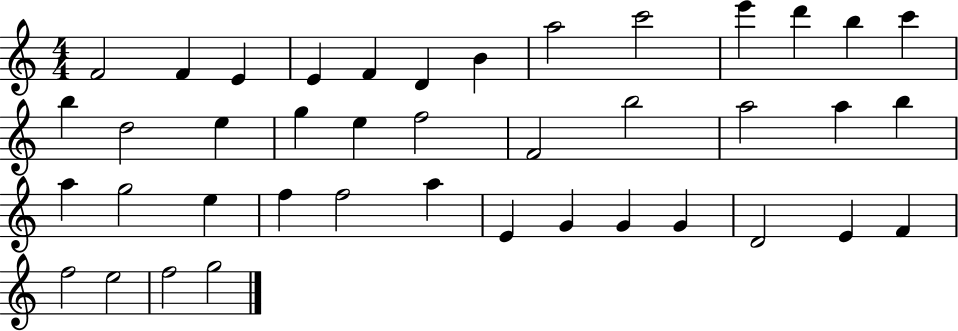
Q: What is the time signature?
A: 4/4